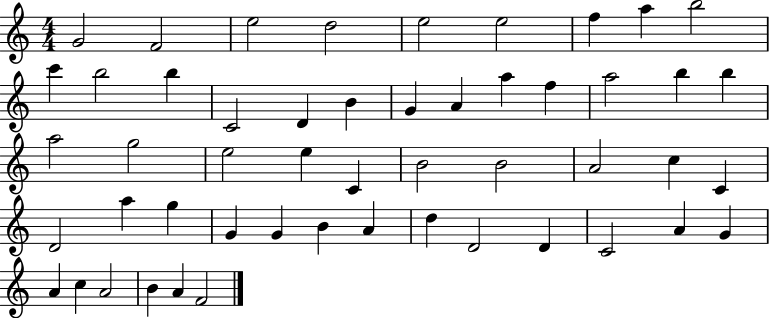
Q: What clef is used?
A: treble